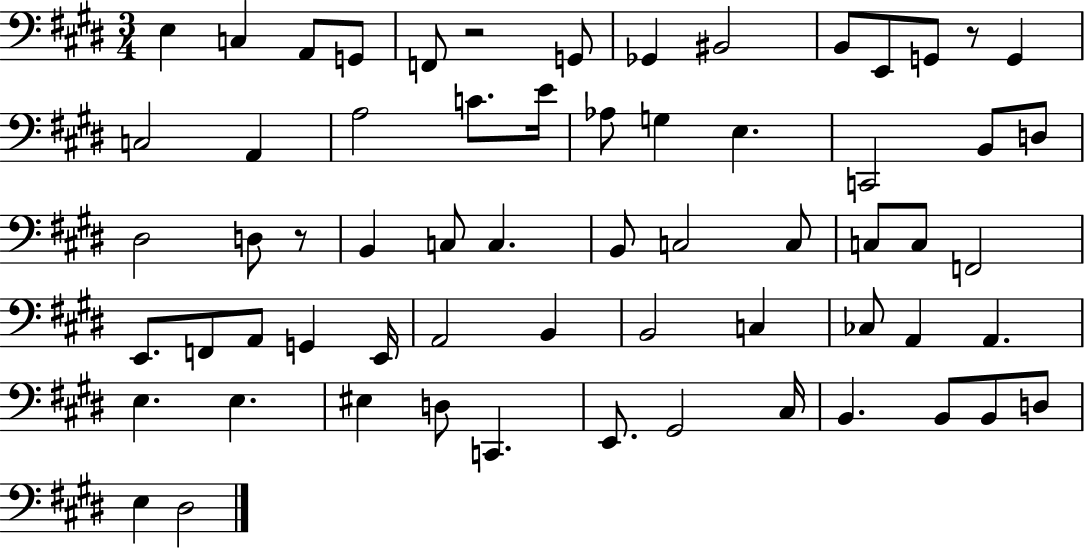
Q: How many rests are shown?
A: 3